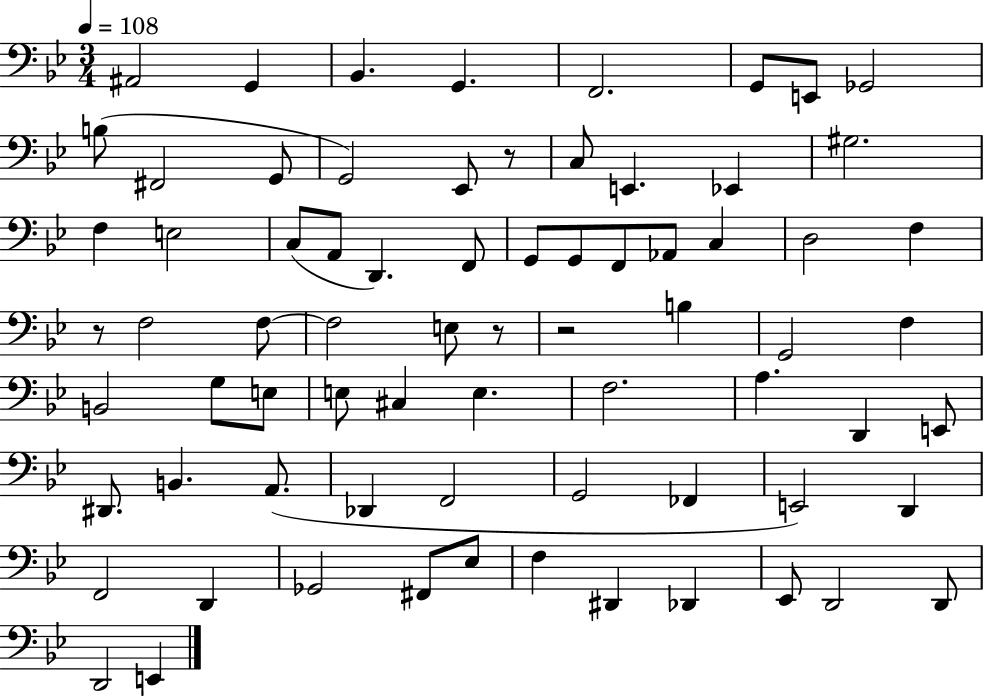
X:1
T:
M:3/4
L:1/8
Q:1/4=108
K:Bb clef=bass
^A,,4 G,,2 | B,,3 G,,3 | F,,6 | G,, =E,, _G,,4 |
(=B, ^F,,4 G,, | G,,4) E,, z | C, =E,,3 _E,,2 | ^G,6 |
F,2 =E,4 | (C, A,, D,,3) F,, | G,, G,, F,, _A,, C,2 | D,4 F,2 |
z F,4 F,- | F,4 =E, z | z4 =B,2 | G,,4 F,2 |
=B,,4 G, =E, | =E, ^C,2 =E,3 | F,6 | A,3 D,,2 =E,, |
^D,,3/2 =B,,3 (A,,3/2 | _D,,2 F,,4 | G,,4 _F,,2 | =E,,4) D,,2 |
F,,4 D,,2 | _G,,4 ^F,, E, | F,2 ^D,,2 _D,,2 | E,, D,,4 D,, |
D,,4 =E,,2 |]